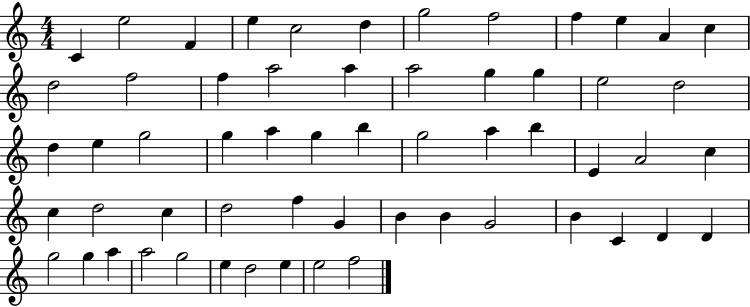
{
  \clef treble
  \numericTimeSignature
  \time 4/4
  \key c \major
  c'4 e''2 f'4 | e''4 c''2 d''4 | g''2 f''2 | f''4 e''4 a'4 c''4 | \break d''2 f''2 | f''4 a''2 a''4 | a''2 g''4 g''4 | e''2 d''2 | \break d''4 e''4 g''2 | g''4 a''4 g''4 b''4 | g''2 a''4 b''4 | e'4 a'2 c''4 | \break c''4 d''2 c''4 | d''2 f''4 g'4 | b'4 b'4 g'2 | b'4 c'4 d'4 d'4 | \break g''2 g''4 a''4 | a''2 g''2 | e''4 d''2 e''4 | e''2 f''2 | \break \bar "|."
}